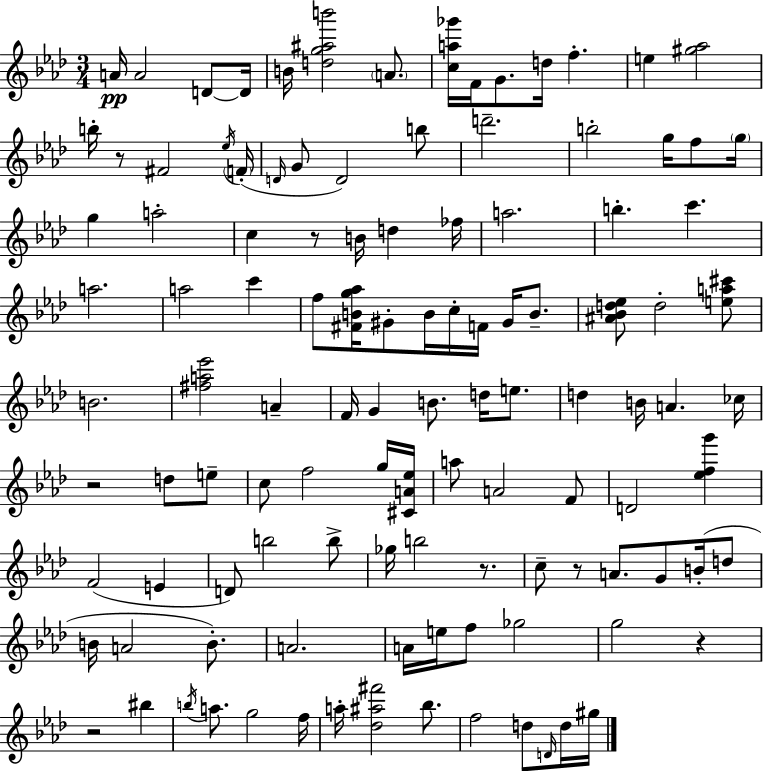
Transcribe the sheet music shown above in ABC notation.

X:1
T:
M:3/4
L:1/8
K:Fm
!pp!=A/2 =A4 =D- =D/2 | =B/2 [=dg^a=b']4 =A3/2 | [c=a_g']/2 F/2 =G3/2 =d/2 .f3 | =e2 [^ga]4 |
.=b/2 z ^F4 {/e/2} (.=F/2 | {=D/2} G =D4) =b | !tenuto!=d'6 | .=b4 g/2 f g/2 |
g2 .=a4 | c2 z =B/2 =d2 _f/2 | =a6 | .=b3 c'3 |
=a6 | =a4 c'2 | f [^F=Bga]/2 .^G =B/2 .c/2 =F/2 ^G/2 !tenuto!=B3/2 | [^AB=de] .=d4 [=e=a^c'] |
=B6 | [^f=ae']4 !tenuto!=A2 | F/2 G2 =B3/2 =d/2 =e3/2 | =d2 =B/2 =A3 _c/2 |
z4 =d !tenuto!=e | c f4 g/2 [^C=Ae]/2 | =a =A4 F | =D4 [efg']2 |
(F4 =E2 | =D) =b4 !accent!=b | _g/2 =b4 z3/2 | !tenuto!c z =A3/2 G (.=B/2 =d |
=B/2 =A4 .=B3/2) | =A6 | =A/2 =e/2 f _g4 | g4 z2 |
z4 ^b2 | {/=b/2} =a3/2 g4 f/2 | .=a/2 [d^a^f']4 b3/2 | f4 =d {=D/2} =d/2 ^g/2 |]